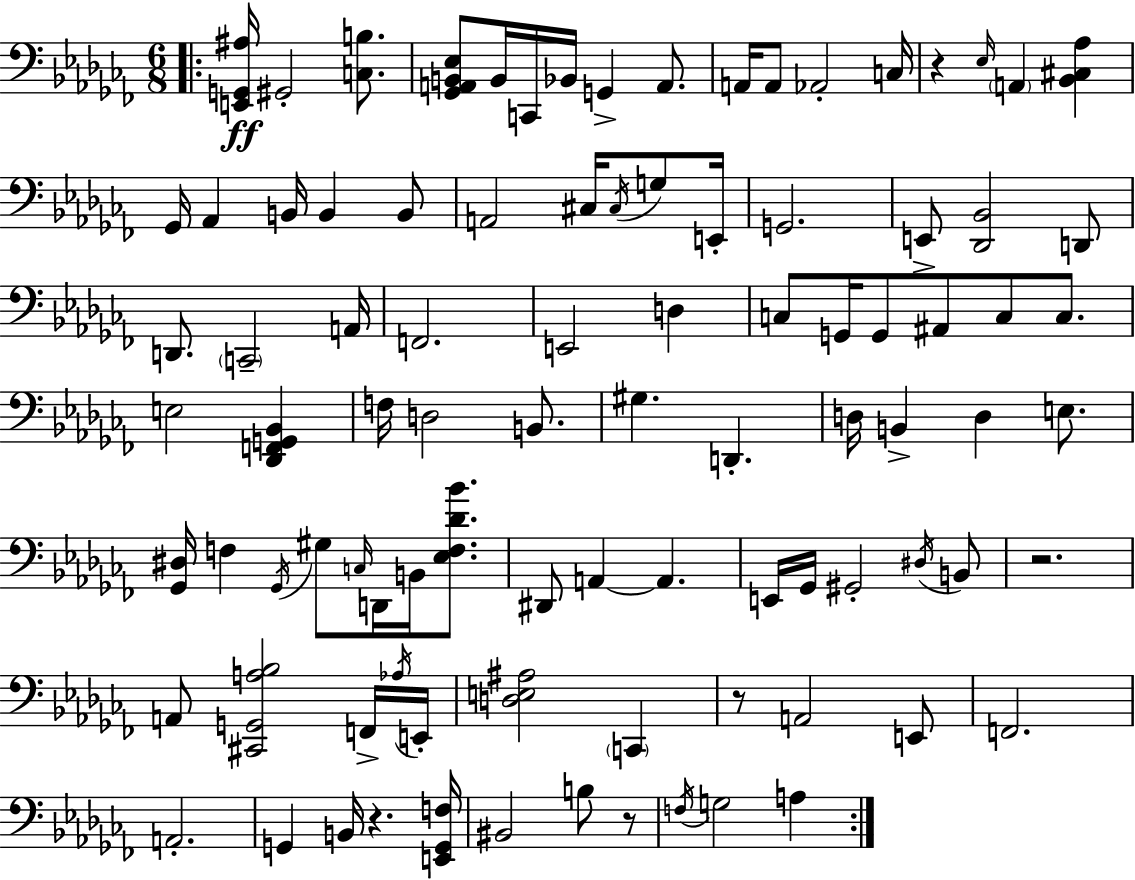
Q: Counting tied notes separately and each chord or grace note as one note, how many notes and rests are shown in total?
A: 93